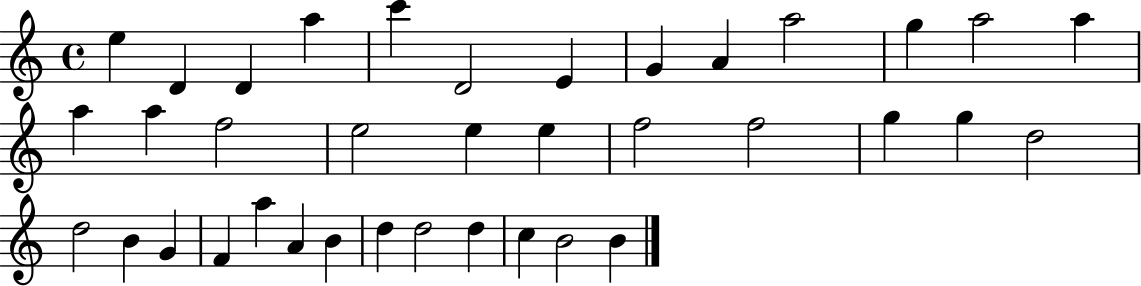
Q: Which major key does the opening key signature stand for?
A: C major